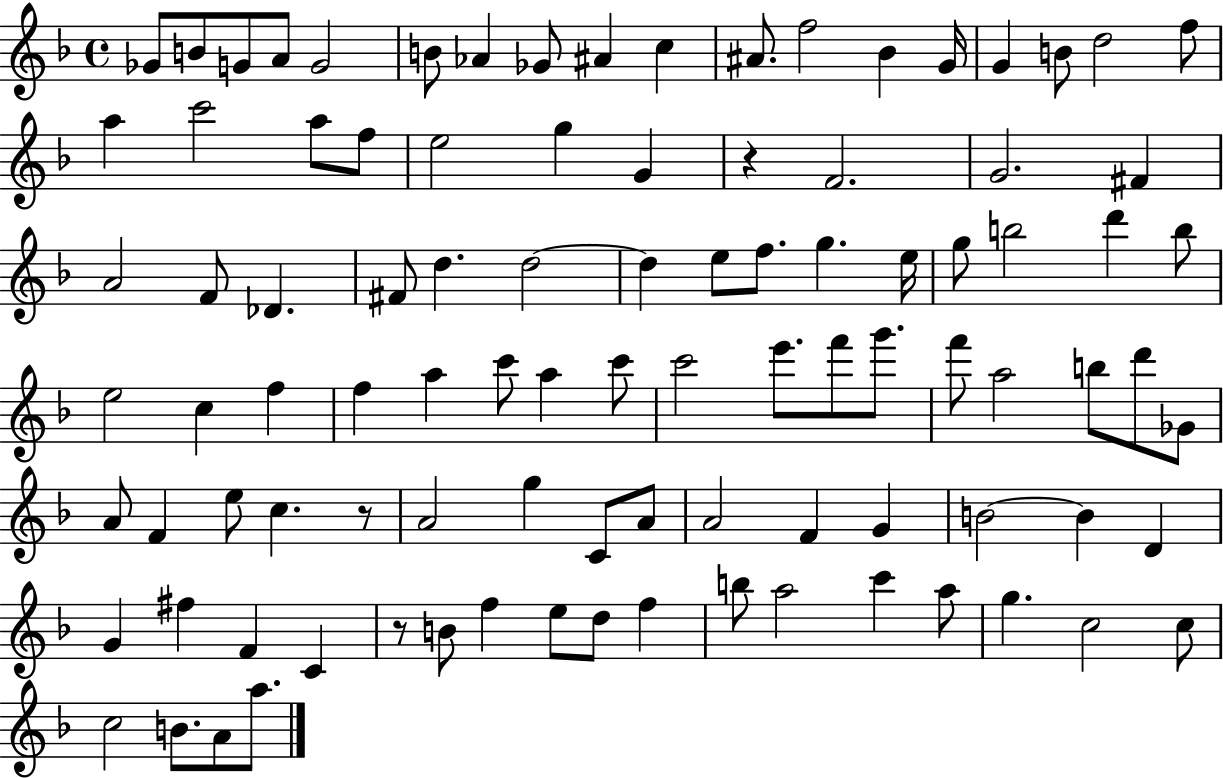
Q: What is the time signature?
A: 4/4